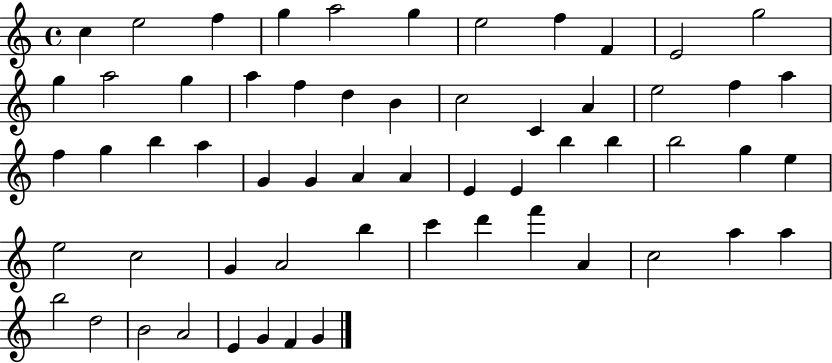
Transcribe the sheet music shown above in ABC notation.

X:1
T:
M:C
L:1/8
K:C
c2 e4 f2 | g2 a4 g2 | e4 f2 F2 | E4 g4 |
g2 a4 g2 | a2 f2 d2 B2 | c4 C2 A2 | e4 f2 a2 |
f2 g2 b2 a2 | G2 G2 A2 A2 | E2 E2 b2 b2 | b4 g2 e2 |
e4 c4 | G2 A4 b2 | c'2 d'2 f'2 A2 | c4 a2 a2 |
b4 d4 | B4 A4 | E2 G2 F2 G2 |]